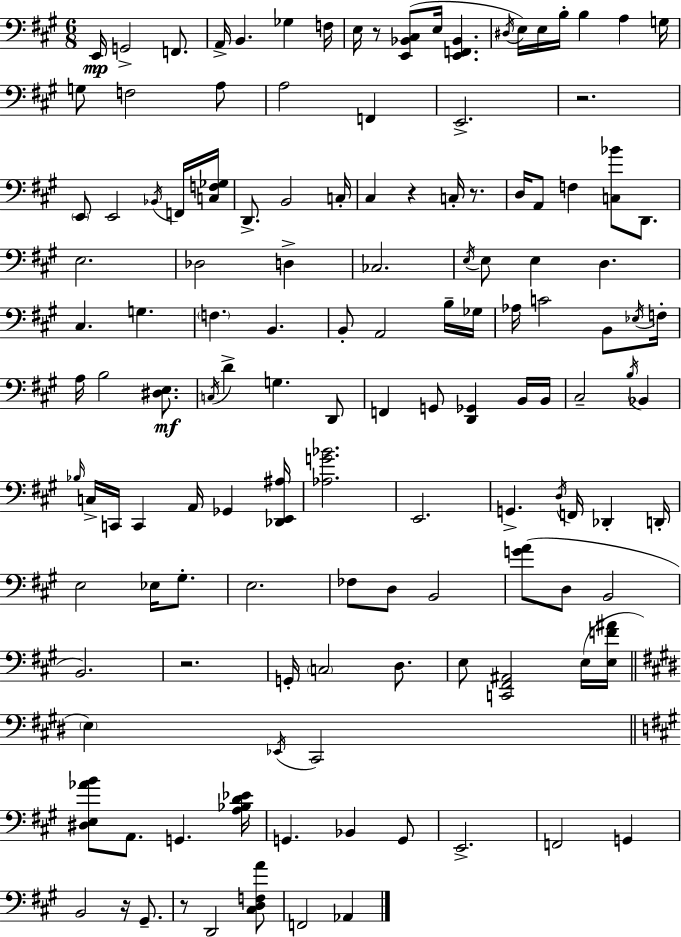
{
  \clef bass
  \numericTimeSignature
  \time 6/8
  \key a \major
  e,16\mp g,2-> f,8. | a,16-> b,4. ges4 f16 | e16 r8 <e, bes, cis>8( e16 <e, f, bes,>4. | \acciaccatura { dis16 } e16) e16 b16-. b4 a4 g16 | \break g8 f2 a8 | a2 f,4 | e,2.-> | r2. | \break \parenthesize e,8 e,2 \acciaccatura { bes,16 } f,16 <c f ges>16 | d,8.-> b,2 c16-. | cis4 r4 c16-. r8. | d16 a,8 f4 <c bes'>8 d,8. | \break e2. | des2 d4-> | ces2. | \acciaccatura { e16 } e8 e4 d4. | \break cis4. g4. | \parenthesize f4. b,4. | b,8-. a,2 b16-- ges16 | aes16 c'2 b,8 \acciaccatura { ees16 } f16-. | \break a16 b2 <dis e>8.\mf | \acciaccatura { c16 } d'4-> g4. d,8 | f,4 g,8 <d, ges,>4 b,16 b,16 | cis2-- \acciaccatura { b16 } bes,4 | \break \grace { bes16 } c16-> c,16 c,4 a,16 ges,4 <des, e, ais>16 | <aes g' bes'>2. | e,2. | g,4.-> \acciaccatura { d16 } f,16 des,4-. d,16-. | \break e2 ees16 gis8.-. | e2. | fes8 d8 b,2 | <g' a'>8( d8 b,2 | \break b,2.) | r2. | g,16-. \parenthesize c2 d8. | e8 <c, fis, ais,>2 e16( <e f' ais'>16 | \break \bar "||" \break \key e \major \parenthesize e4) \acciaccatura { ees,16 } cis,2 | \bar "||" \break \key a \major <dis e aes' b'>8 a,8. g,4. <a bes d' ees'>16 | g,4. bes,4 g,8 | e,2.-> | f,2 g,4 | \break b,2 r16 gis,8.-- | r8 d,2 <cis d f a'>8 | f,2 aes,4 | \bar "|."
}